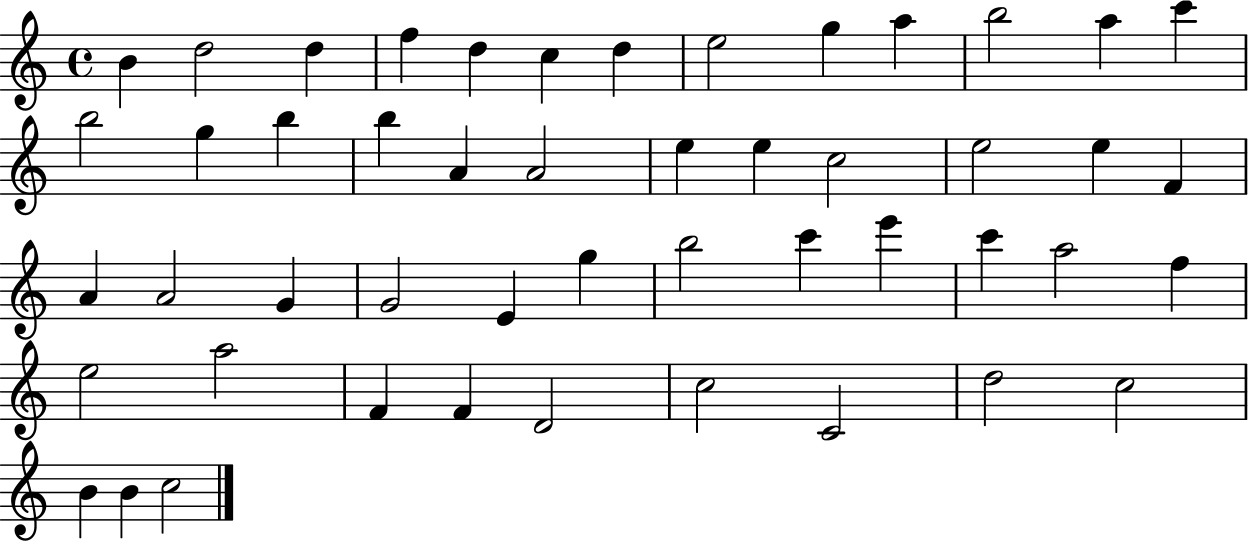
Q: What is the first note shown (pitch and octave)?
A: B4